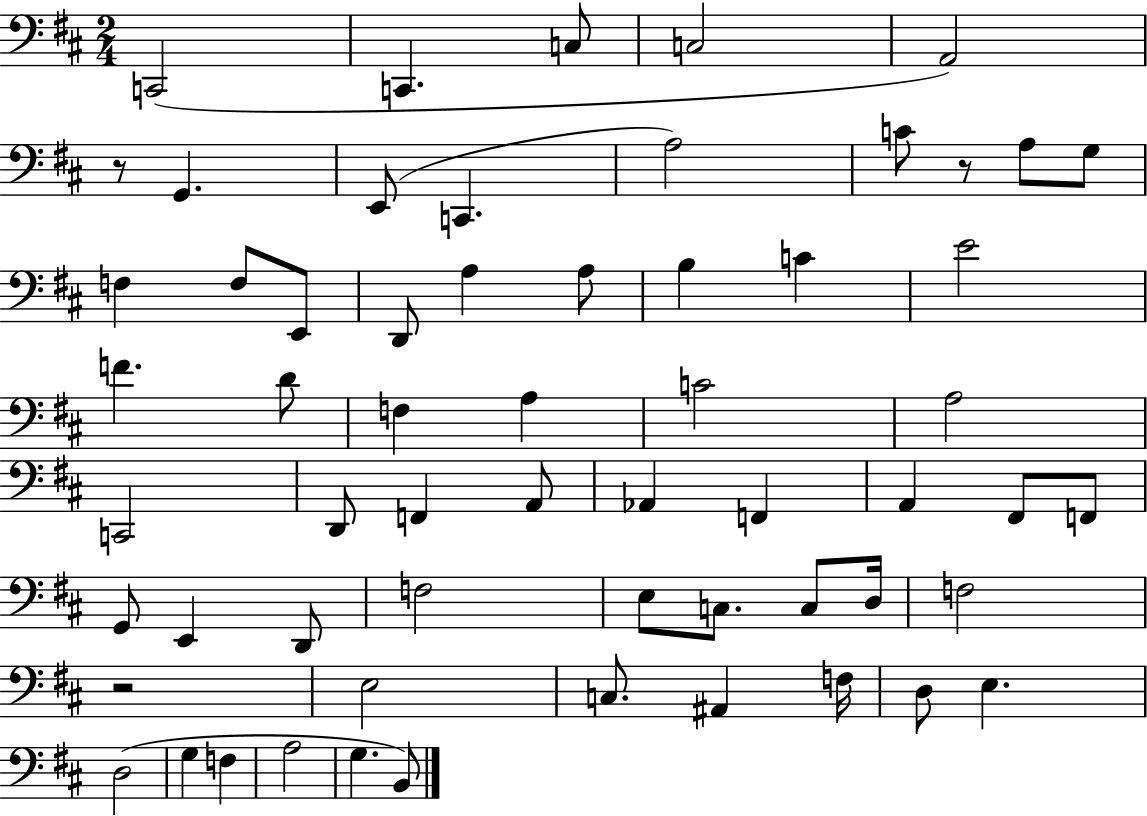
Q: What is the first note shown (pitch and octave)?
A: C2